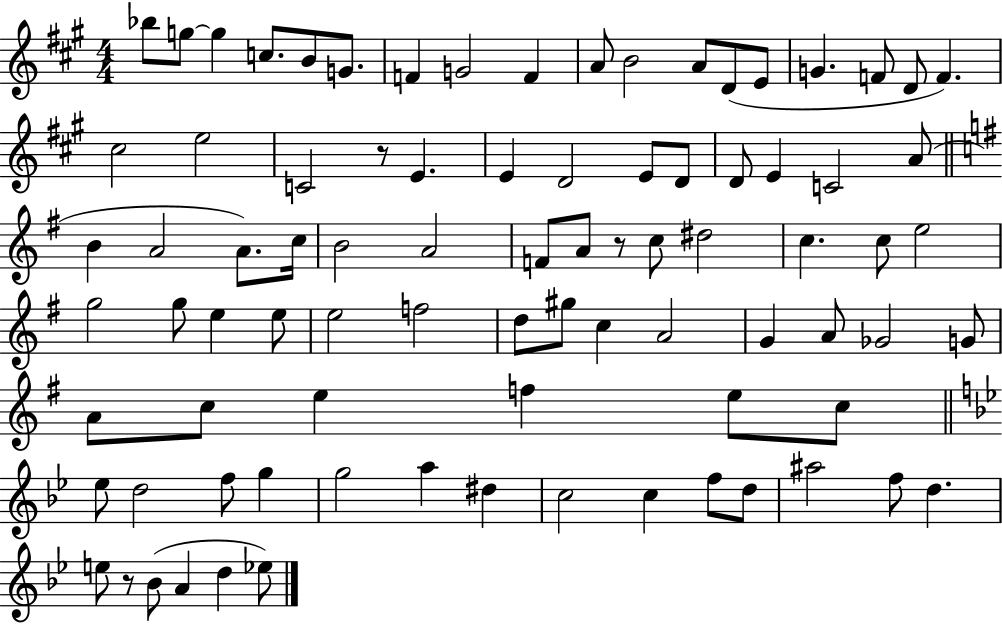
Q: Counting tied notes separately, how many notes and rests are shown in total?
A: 85